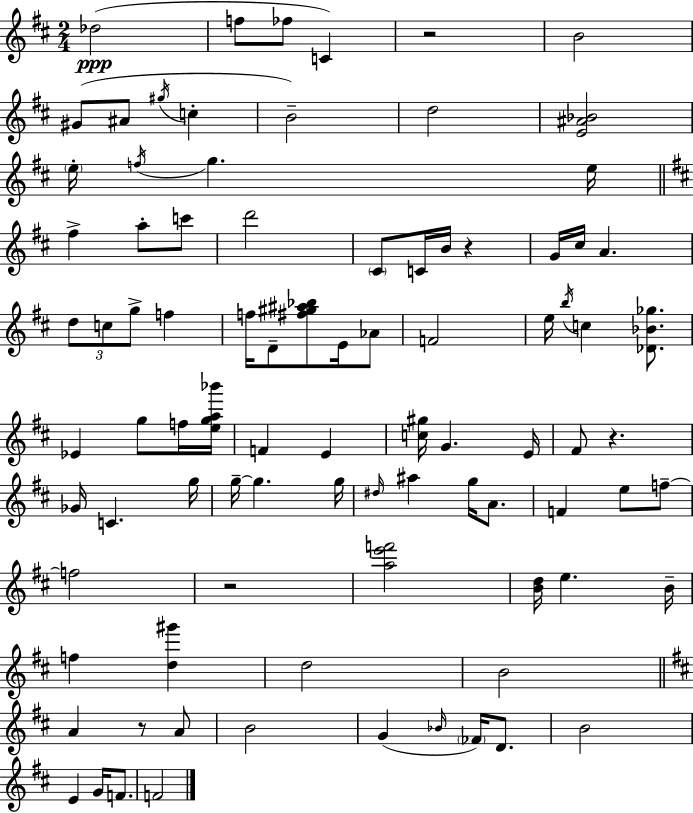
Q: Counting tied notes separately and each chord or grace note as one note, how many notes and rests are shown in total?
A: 89